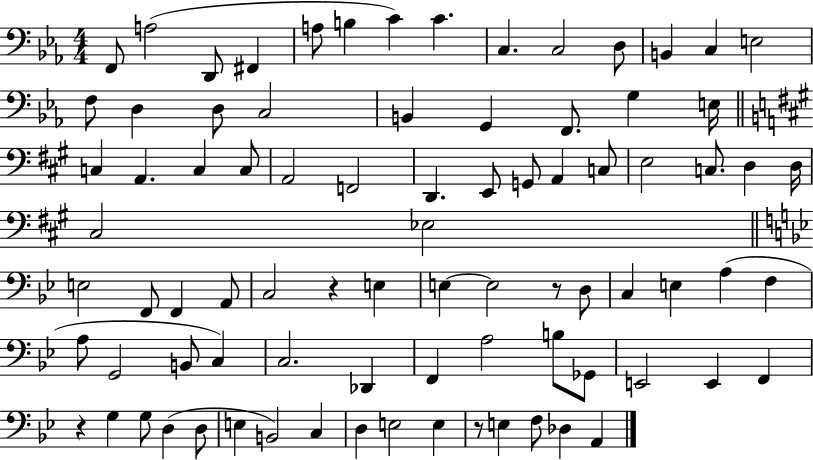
{
  \clef bass
  \numericTimeSignature
  \time 4/4
  \key ees \major
  f,8 a2( d,8 fis,4 | a8 b4 c'4) c'4. | c4. c2 d8 | b,4 c4 e2 | \break f8 d4 d8 c2 | b,4 g,4 f,8. g4 e16 | \bar "||" \break \key a \major c4 a,4. c4 c8 | a,2 f,2 | d,4. e,8 g,8 a,4 c8 | e2 c8. d4 d16 | \break cis2 ees2 | \bar "||" \break \key g \minor e2 f,8 f,4 a,8 | c2 r4 e4 | e4~ e2 r8 d8 | c4 e4 a4( f4 | \break a8 g,2 b,8 c4) | c2. des,4 | f,4 a2 b8 ges,8 | e,2 e,4 f,4 | \break r4 g4 g8 d4( d8 | e4 b,2) c4 | d4 e2 e4 | r8 e4 f8 des4 a,4 | \break \bar "|."
}